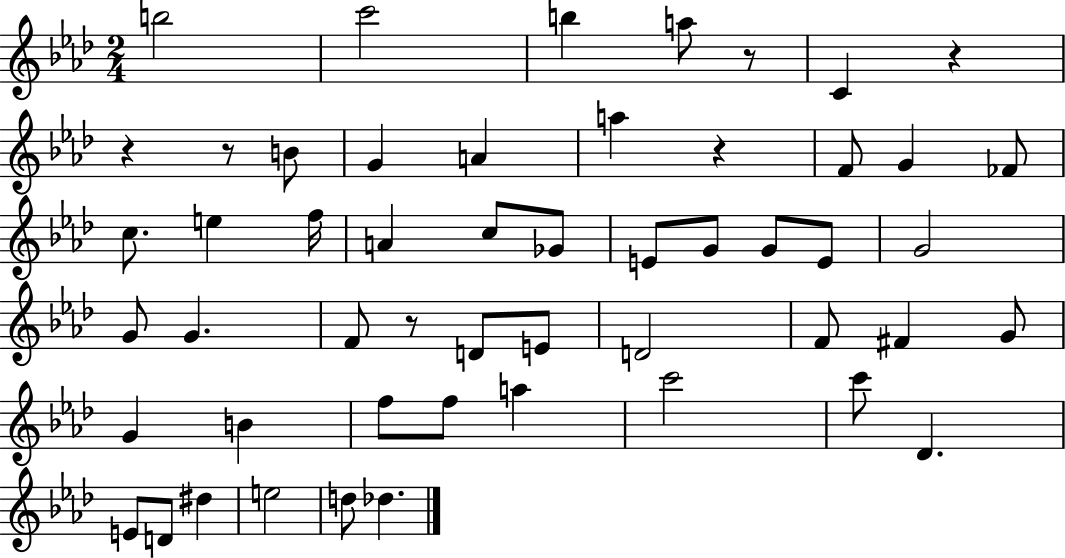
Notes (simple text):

B5/h C6/h B5/q A5/e R/e C4/q R/q R/q R/e B4/e G4/q A4/q A5/q R/q F4/e G4/q Fb4/e C5/e. E5/q F5/s A4/q C5/e Gb4/e E4/e G4/e G4/e E4/e G4/h G4/e G4/q. F4/e R/e D4/e E4/e D4/h F4/e F#4/q G4/e G4/q B4/q F5/e F5/e A5/q C6/h C6/e Db4/q. E4/e D4/e D#5/q E5/h D5/e Db5/q.